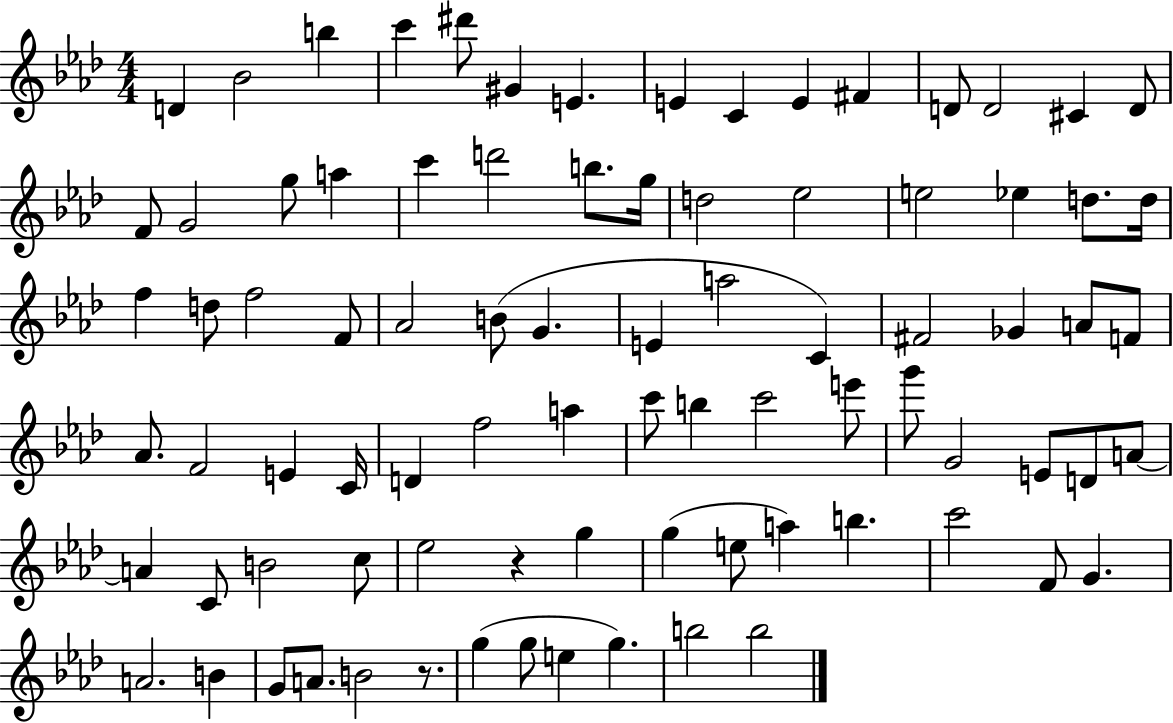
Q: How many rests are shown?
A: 2